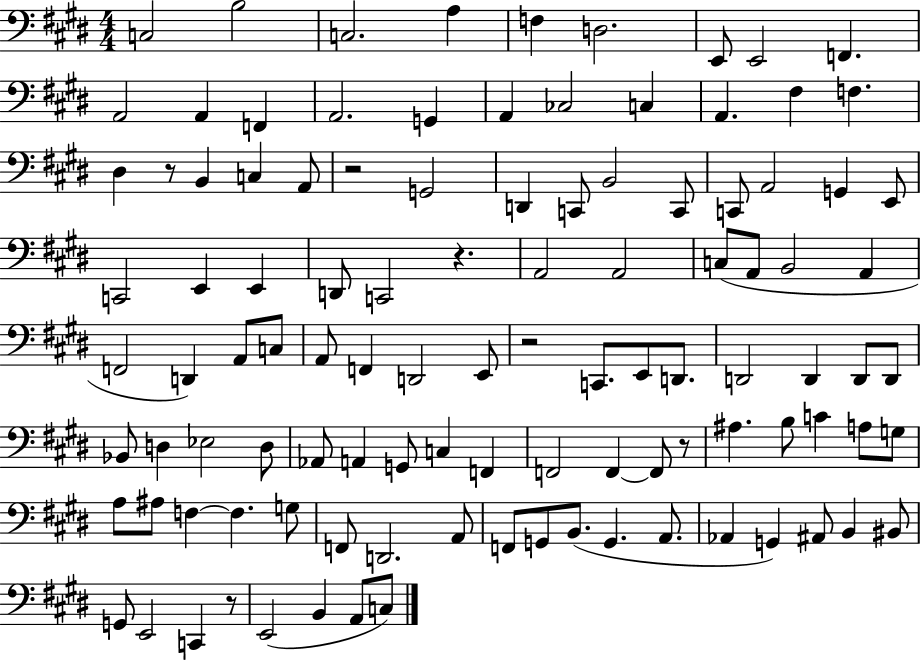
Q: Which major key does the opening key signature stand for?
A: E major